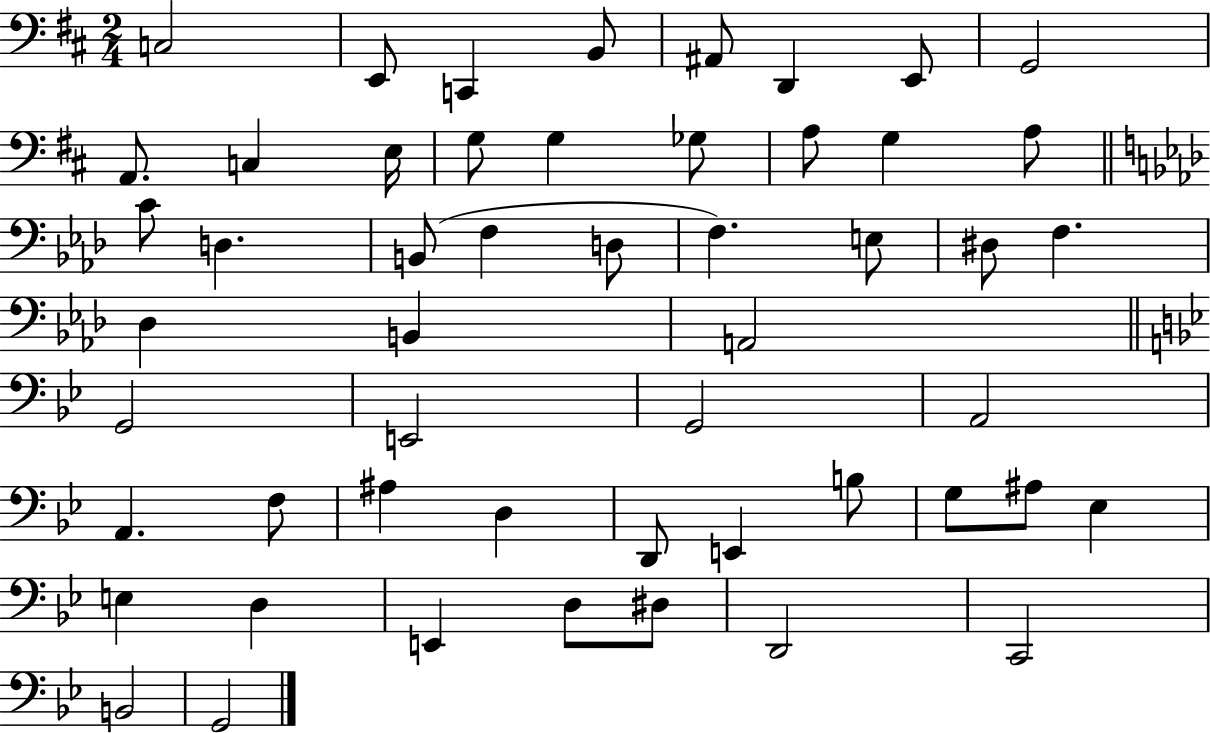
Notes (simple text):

C3/h E2/e C2/q B2/e A#2/e D2/q E2/e G2/h A2/e. C3/q E3/s G3/e G3/q Gb3/e A3/e G3/q A3/e C4/e D3/q. B2/e F3/q D3/e F3/q. E3/e D#3/e F3/q. Db3/q B2/q A2/h G2/h E2/h G2/h A2/h A2/q. F3/e A#3/q D3/q D2/e E2/q B3/e G3/e A#3/e Eb3/q E3/q D3/q E2/q D3/e D#3/e D2/h C2/h B2/h G2/h